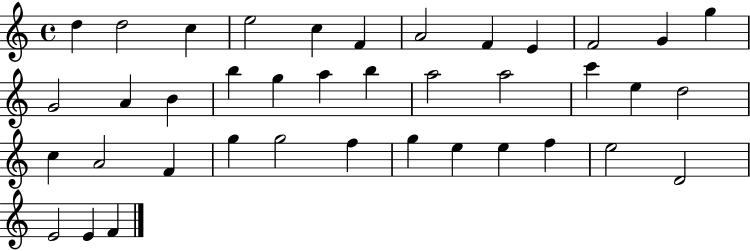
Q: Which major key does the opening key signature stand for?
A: C major